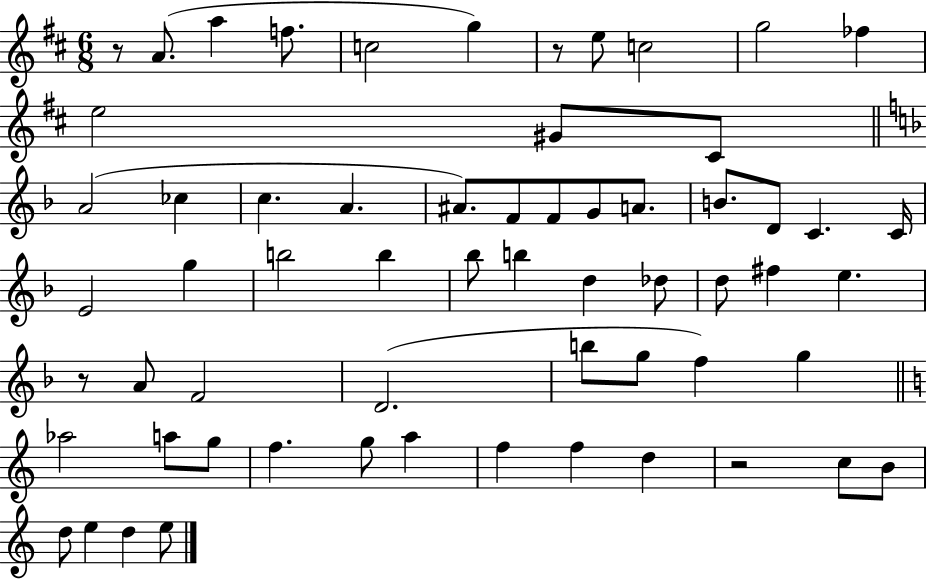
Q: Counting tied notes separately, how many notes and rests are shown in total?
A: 62